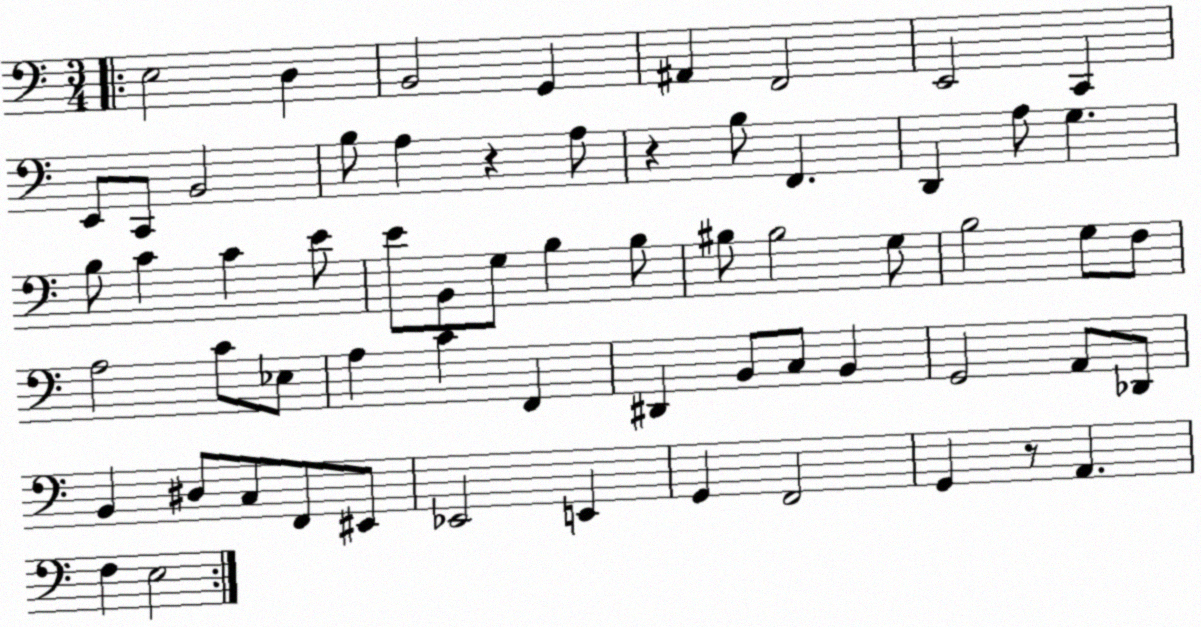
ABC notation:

X:1
T:
M:3/4
L:1/8
K:C clef=bass
|: E,4 D,2 | B,,4 G,,2 | ^A,,2 F,,4 | E,,4 C,,2 |
E,, C,, B,,4 | B, A,2 z2 A, | z2 B, F,,3 | D,,2 A, G,3 |
B, C2 C2 E | E B,, G, B,2 B, | ^B, ^B,4 G, | B,4 G, F, |
A,4 C _E, | A,2 C2 F,,2 | ^D,,2 B,, C, B,,2 | G,,4 A,, _D,, |
B,,2 ^D, C, F,, ^E,, | _E,,4 =E,,2 | G,,2 F,,4 | G,,2 z A,,3 |
F,2 E,4 :|